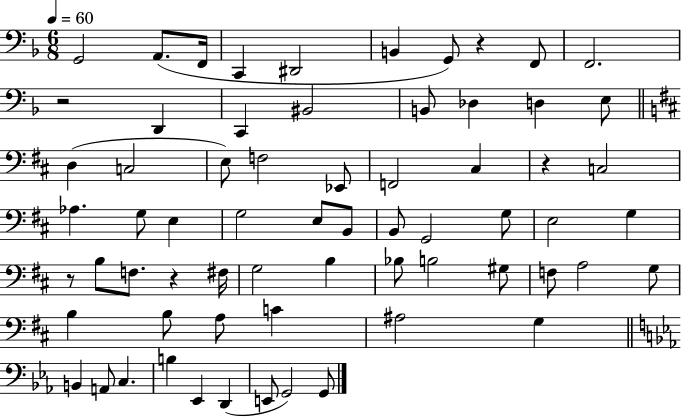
{
  \clef bass
  \numericTimeSignature
  \time 6/8
  \key f \major
  \tempo 4 = 60
  g,2 a,8.( f,16 | c,4 dis,2 | b,4 g,8) r4 f,8 | f,2. | \break r2 d,4 | c,4 bis,2 | b,8 des4 d4 e8 | \bar "||" \break \key d \major d4( c2 | e8) f2 ees,8 | f,2 cis4 | r4 c2 | \break aes4. g8 e4 | g2 e8 b,8 | b,8 g,2 g8 | e2 g4 | \break r8 b8 f8. r4 fis16 | g2 b4 | bes8 b2 gis8 | f8 a2 g8 | \break b4 b8 a8 c'4 | ais2 g4 | \bar "||" \break \key ees \major b,4 a,8 c4. | b4 ees,4 d,4( | e,8 g,2) g,8 | \bar "|."
}